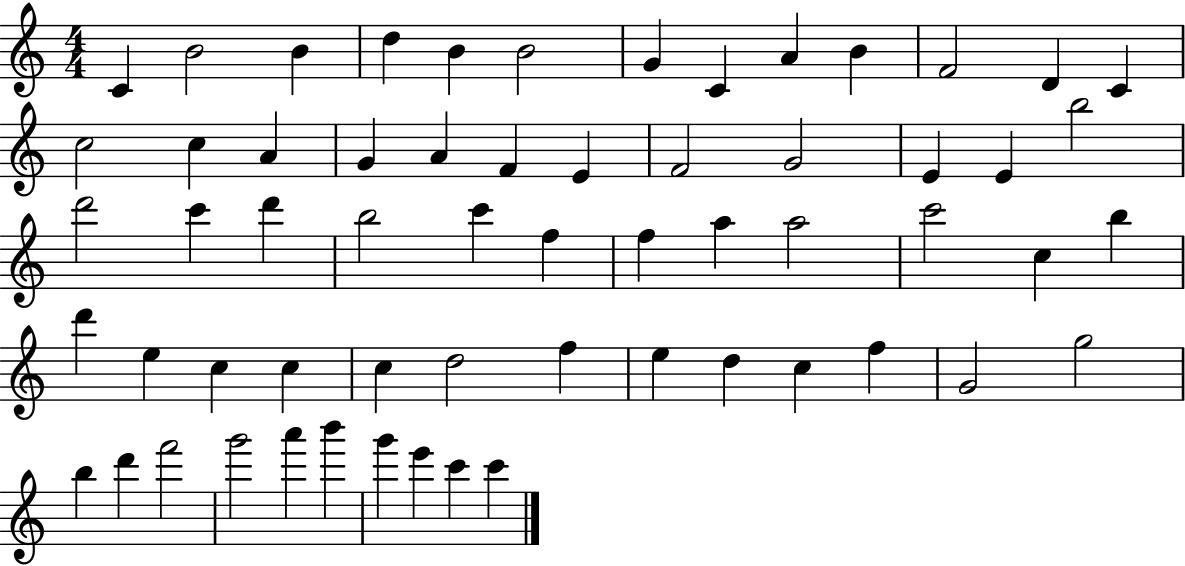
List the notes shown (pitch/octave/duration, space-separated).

C4/q B4/h B4/q D5/q B4/q B4/h G4/q C4/q A4/q B4/q F4/h D4/q C4/q C5/h C5/q A4/q G4/q A4/q F4/q E4/q F4/h G4/h E4/q E4/q B5/h D6/h C6/q D6/q B5/h C6/q F5/q F5/q A5/q A5/h C6/h C5/q B5/q D6/q E5/q C5/q C5/q C5/q D5/h F5/q E5/q D5/q C5/q F5/q G4/h G5/h B5/q D6/q F6/h G6/h A6/q B6/q G6/q E6/q C6/q C6/q